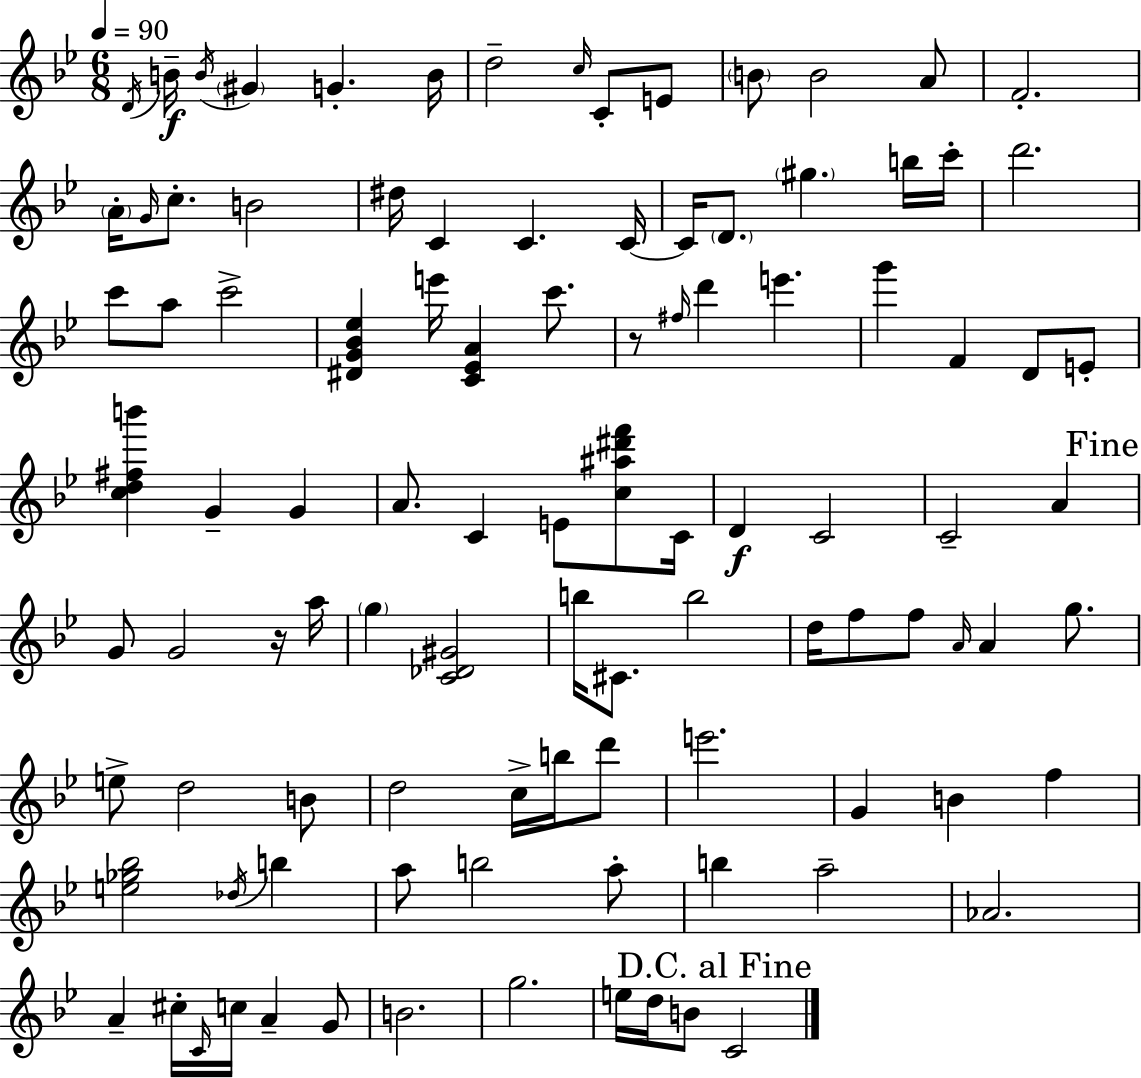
{D4/s} B4/s {B4/s} G#4/q G4/q. B4/s D5/h {C5/s} C4/e E4/e B4/e B4/h A4/e F4/h. A4/s {G4/s} C5/e. B4/h D#5/s C4/q C4/q. C4/s C4/s D4/e. G#5/q. B5/s C6/s D6/h. C6/e A5/e C6/h [D#4,G4,Bb4,Eb5]/q E6/s [C4,Eb4,A4]/q C6/e. R/e {F#5/s} D6/q E6/q. G6/q F4/q D4/e E4/e [C5,D5,F#5,B6]/q G4/q G4/q A4/e. C4/q E4/e [C5,A#5,D#6,F6]/e C4/s D4/q C4/h C4/h A4/q G4/e G4/h R/s A5/s G5/q [C4,Db4,G#4]/h B5/s C#4/e. B5/h D5/s F5/e F5/e {A4/s} A4/q G5/e. E5/e D5/h B4/e D5/h C5/s B5/s D6/e E6/h. G4/q B4/q F5/q [E5,Gb5,Bb5]/h {Db5/s} B5/q A5/e B5/h A5/e B5/q A5/h Ab4/h. A4/q C#5/s {C4/s} C5/s A4/q G4/e B4/h. G5/h. E5/s D5/s B4/e C4/h